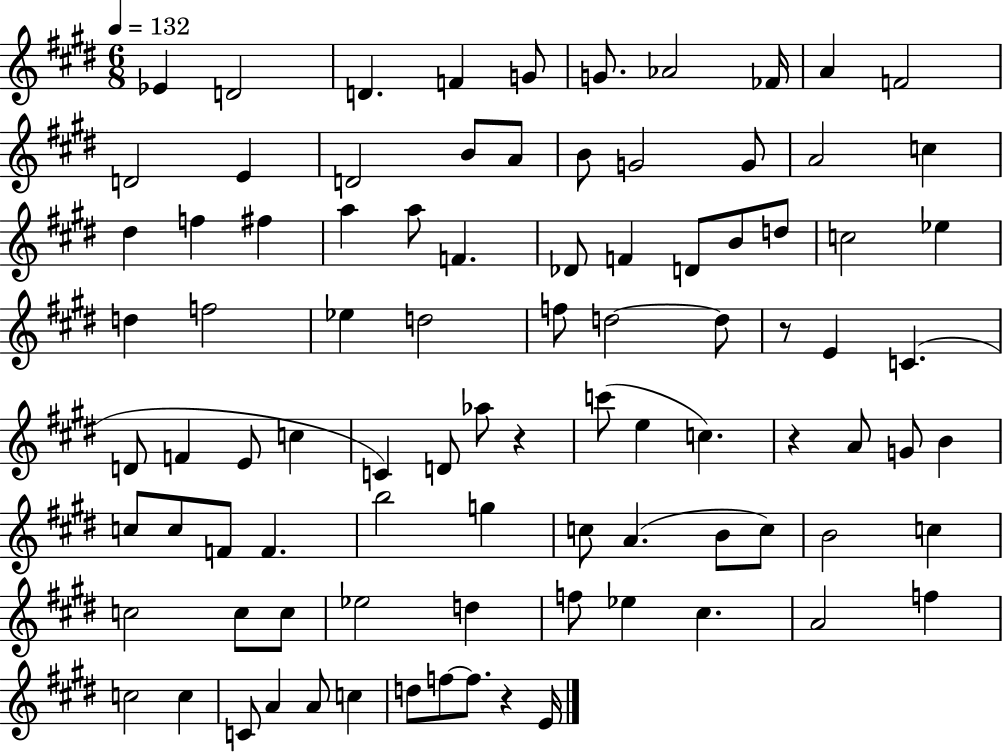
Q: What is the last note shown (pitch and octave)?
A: E4